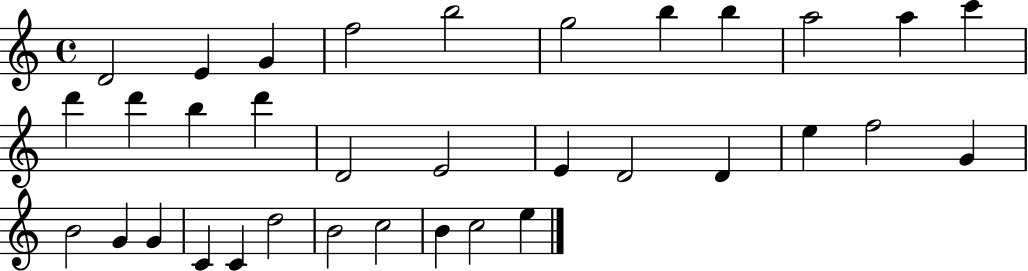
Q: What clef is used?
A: treble